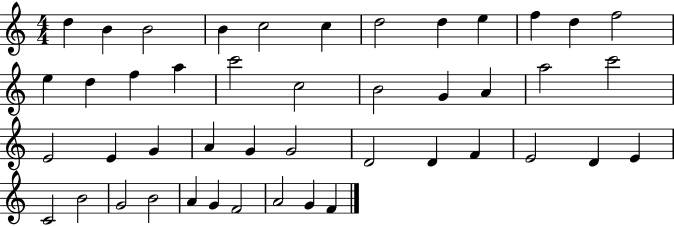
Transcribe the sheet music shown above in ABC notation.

X:1
T:
M:4/4
L:1/8
K:C
d2 B2 B4 | B2 c4 c2 | d4 d2 e2 | f2 d2 f4 |
e2 d2 f2 a2 | c'4 c4 | B4 G2 A2 | a4 c'4 |
E4 E2 G2 | A2 G2 G4 | D4 D2 F2 | E4 D2 E2 |
C4 B4 | G4 B4 | A2 G2 F4 | A4 G2 F2 |]